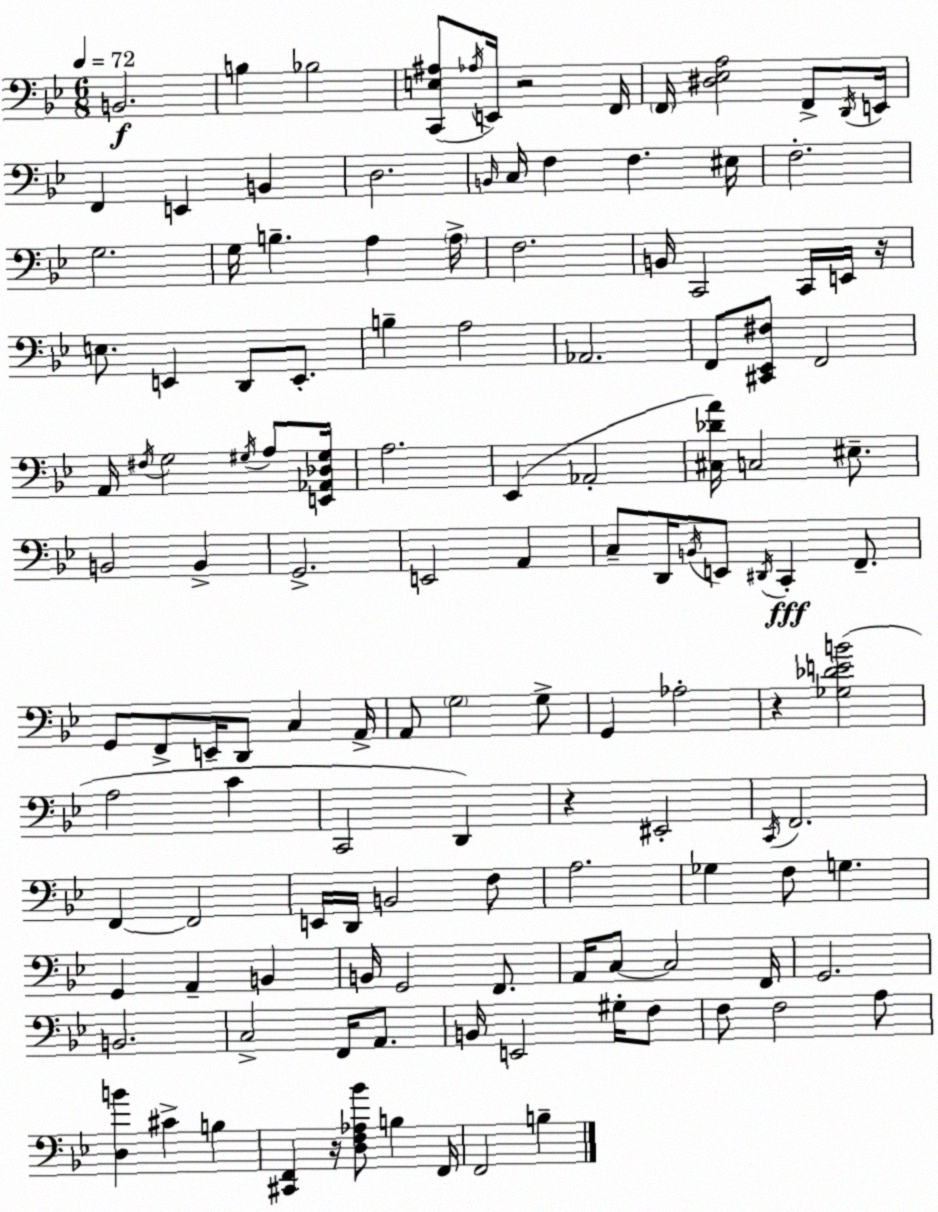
X:1
T:
M:6/8
L:1/8
Q:1/4=72
K:Bb clef=bass
!f!=B,,6 | =B,2 _B,4 | ([C,,=E,^A,] {/_A,/2} =E,,/2) z4 F,,/2 | F,,/2 [^D,E,A,]4 !accent!F,, {/=D,,/2} =E,,/2 |
F,,2 =E,,2 =B,,2 | D,6 | {=B,,/2} C,/2 F,2 F,3 ^E,/2 | .F,6 |
G,6 | G,/2 !tenuto!=B,3 A,2 !accent!A,/2 | F,6 | =B,,/2 C,,4 C,,/2 =E,,/2 z/2 |
=E,3/2 =E,,2 D,, .=E,,3/2 | !tenuto!=B,2 A,4 | _A,,6 | F,, [^C,,E,,^F,] =F,,4 |
A,,/2 {/^F,/2} G,4 {/^G,/2} A, [=E,,_A,,_D,^G,]/2 | A,6 | (E,,2 ._A,,4 | [^C,_DA]/2) =C,4 !tenuto!^E,3/2 |
=B,,4 !accent!=B,,2 | !accent!G,,6 | =E,,4 A,,2 | !tenuto!C, D,,/2 {/=B,,/2} =E,, {/^D,,/2} !fff!.C,,2 !tenuto!F,,3/2 |
G,, !accent!F,, !tenuto!=E,,/2 D,, C,2 !accent!A,,/2 | A,, G,4 !accent!G, | G,,2 ._A,4 | z2 ([_G,_D=E=B]4 |
A,4 C2 | C,,4 D,,2) | z2 .^E,,4 | {/C,,/2} F,,6 |
F,,2- F,,4 | =E,,/2 D,,/2 =B,,4 F, | A,6 | _G,2 F, =G,3 |
G,,2 !tenuto!A,,2 =B,,2 | =B,,/2 G,,4 F,,3/2 | A,,/2 C,- C,4 F,,/2 | G,,6 |
=B,,6 | !accent!C,4 F,,/2 A,,3/2 | =B,,/2 =E,,4 .^G,/2 F, | F, F,4 A, |
[D,=B]2 !accent!^C2 =B,2 | [^C,,F,,]2 z/2 [D,F,_A,B] =B,2 F,,/2 | F,,4 !tenuto!=B,2 |]